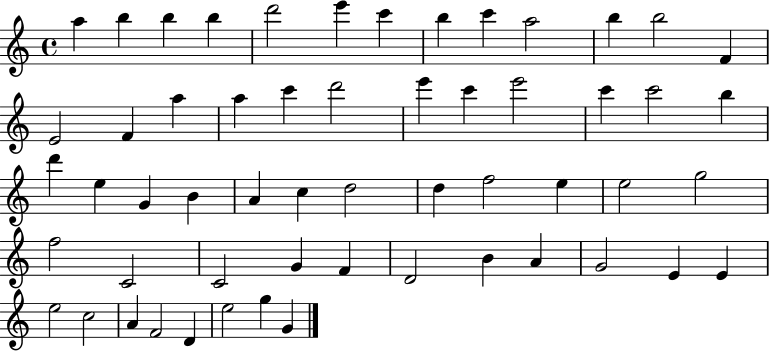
X:1
T:
M:C
L:1/8
K:C
a2 b2 b2 b2 | d'4 e'2 c'2 | b2 c'2 a4 | b2 b4 F2 |
E4 F2 a2 | a2 c'2 d'4 | e'2 c'2 e'4 | c'2 c'4 b2 |
d'2 e2 G2 B2 | A2 c2 d4 | d2 f4 e2 | e4 g4 |
f4 C4 | C4 G2 F2 | D4 B2 A2 | G4 E2 E2 |
e4 c4 | A2 F4 D2 | e4 g2 G2 |]